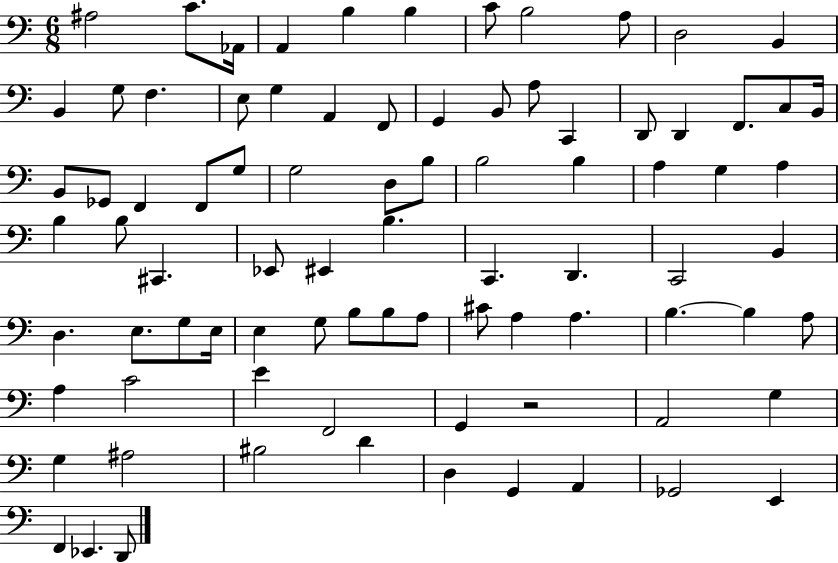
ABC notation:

X:1
T:
M:6/8
L:1/8
K:C clef=bass
^A,4 C3/2 _A,,/2 | A,,2 B,2 B,2 | C B,4 A, | D,4 B,,2 |
B,,2 G, F,3 | E, G,2 A,,2 F,, | G,,2 B,, A, C,,2 | D,, D,,2 F,,3/2 C, B,,/2 |
B,, _G,, F,,2 F,, =G, | G,4 D, B, | B,4 B,2 | A,2 G,2 A,2 |
B,2 B, ^C,,3 | _E,, ^E,,2 B,3 | C,,3 D,,3 | C,,4 B,,2 |
D,3 E,3/2 G, E,/2 | E,2 G, B, B, A, | ^C A,2 A,3 | B,3- B,2 A, |
A,2 C4 | E2 F,,4 | G,,2 z4 | A,,4 G,2 |
G,2 ^A,4 | ^B,4 D2 | D,2 G,,2 A,,2 | _G,,4 E,,2 |
F,,2 _E,,3 D,, |]